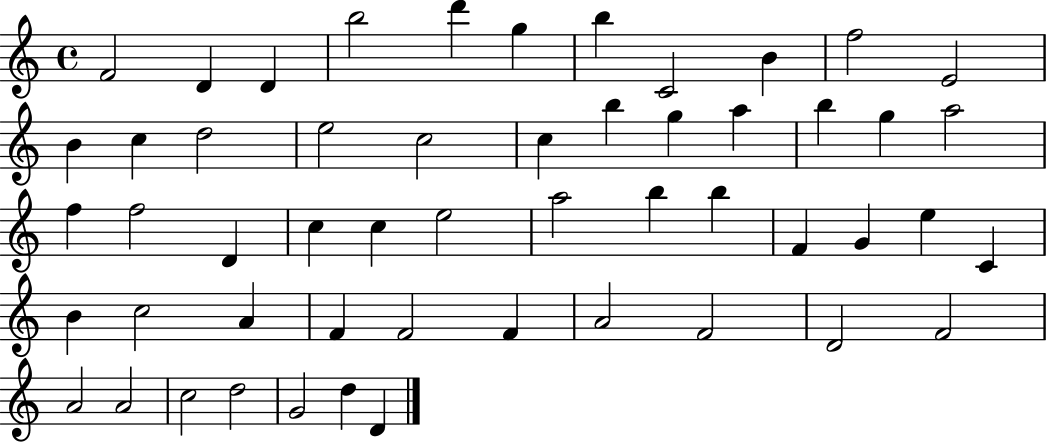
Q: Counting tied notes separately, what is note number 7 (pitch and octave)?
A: B5